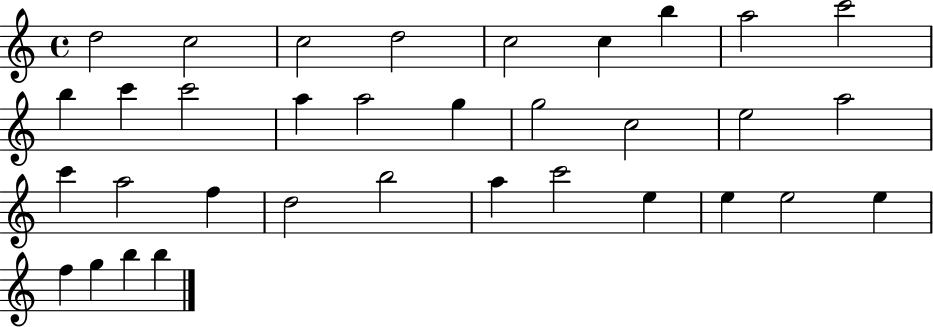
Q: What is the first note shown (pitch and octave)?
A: D5